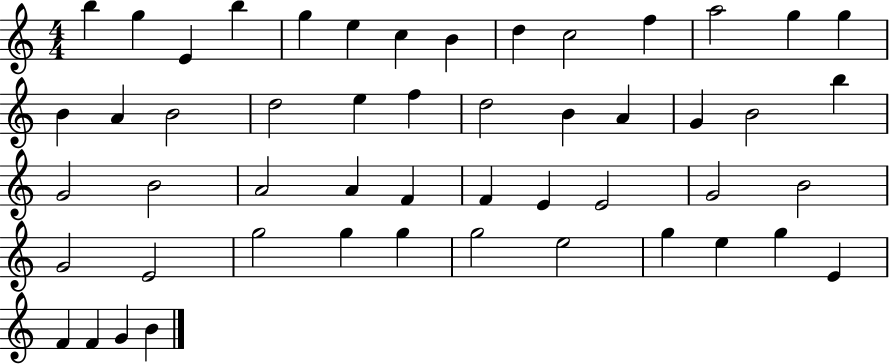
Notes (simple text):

B5/q G5/q E4/q B5/q G5/q E5/q C5/q B4/q D5/q C5/h F5/q A5/h G5/q G5/q B4/q A4/q B4/h D5/h E5/q F5/q D5/h B4/q A4/q G4/q B4/h B5/q G4/h B4/h A4/h A4/q F4/q F4/q E4/q E4/h G4/h B4/h G4/h E4/h G5/h G5/q G5/q G5/h E5/h G5/q E5/q G5/q E4/q F4/q F4/q G4/q B4/q